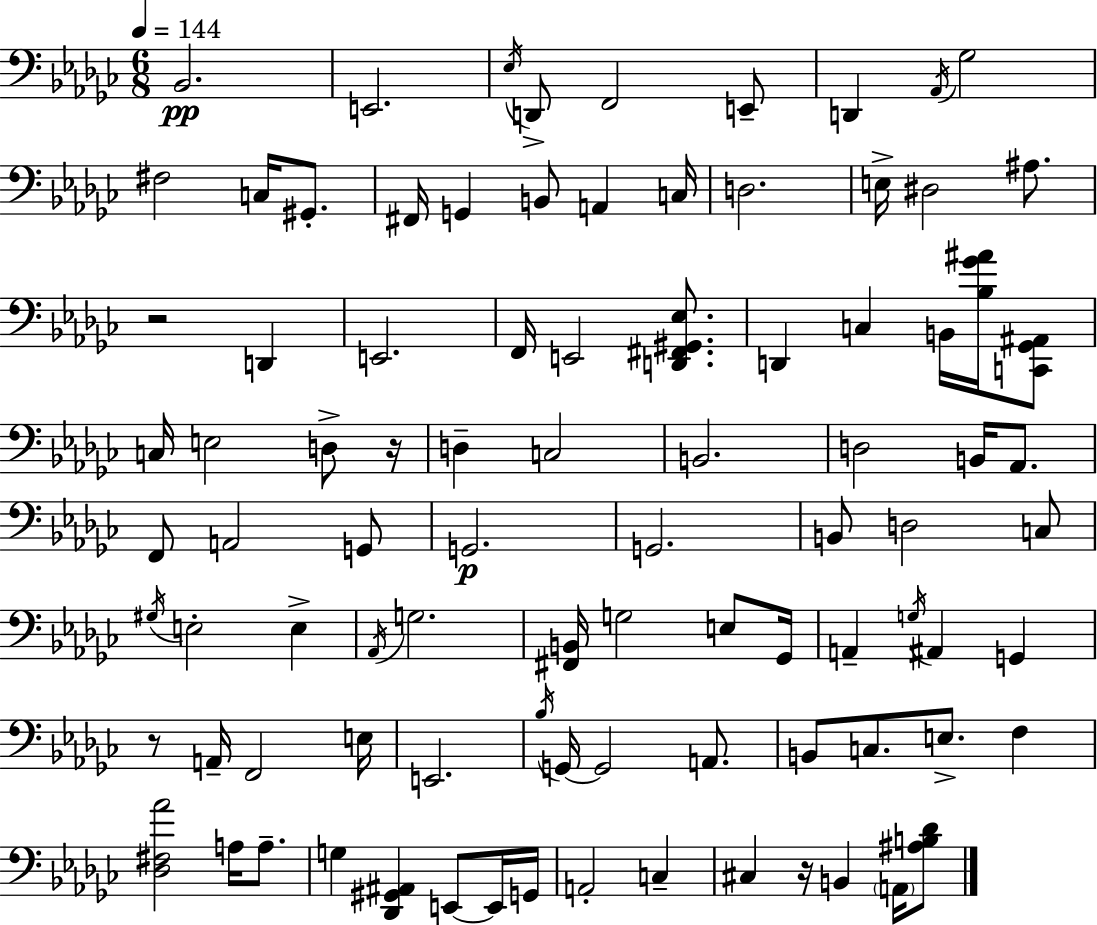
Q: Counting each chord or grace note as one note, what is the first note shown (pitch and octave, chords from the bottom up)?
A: Bb2